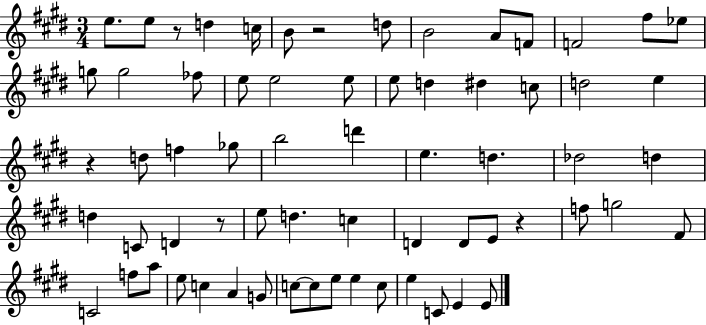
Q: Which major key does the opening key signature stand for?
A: E major